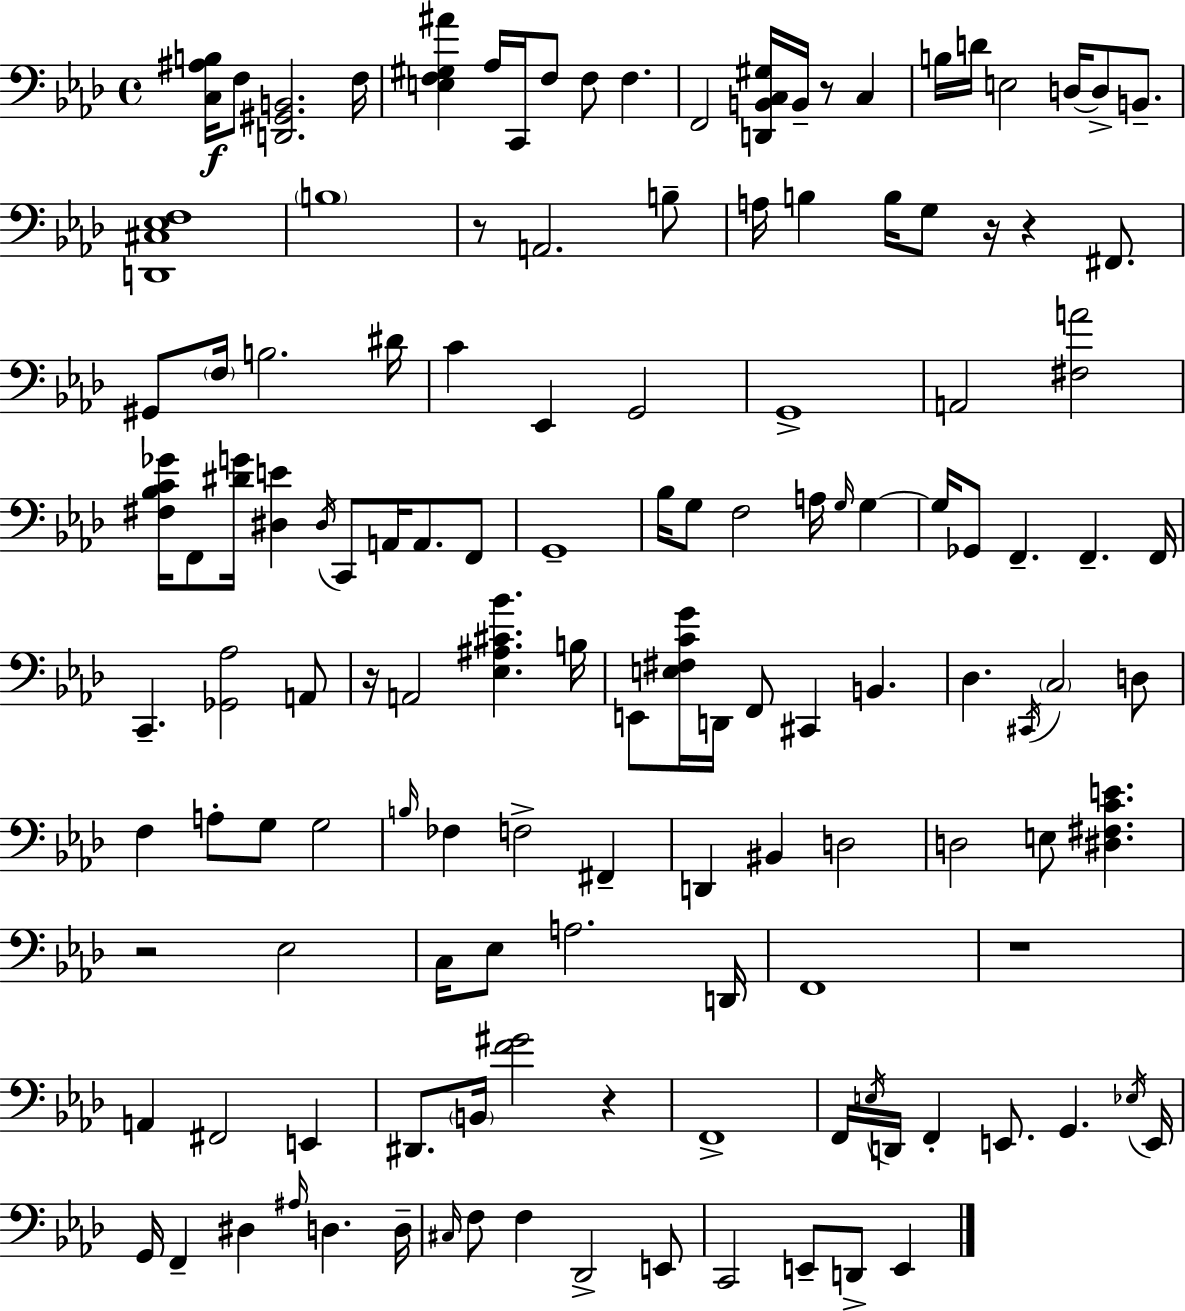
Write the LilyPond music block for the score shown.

{
  \clef bass
  \time 4/4
  \defaultTimeSignature
  \key aes \major
  <c ais b>16\f f8 <d, gis, b,>2. f16 | <e f gis ais'>4 aes16 c,16 f8 f8 f4. | f,2 <d, b, c gis>16 b,16-- r8 c4 | b16 d'16 e2 d16~ d8-> b,8.-- | \break <d, cis ees f>1 | \parenthesize b1 | r8 a,2. b8-- | a16 b4 b16 g8 r16 r4 fis,8. | \break gis,8 \parenthesize f16 b2. dis'16 | c'4 ees,4 g,2 | g,1-> | a,2 <fis a'>2 | \break <fis bes c' ges'>16 f,8 <dis' g'>16 <dis e'>4 \acciaccatura { dis16 } c,8 a,16 a,8. f,8 | g,1-- | bes16 g8 f2 a16 \grace { g16 } g4~ | g16 ges,8 f,4.-- f,4.-- f,16 | \break c,4.-- <ges, aes>2 a,8 | r16 a,2 <ees ais cis' bes'>4. b16 | e,8 <e fis c' g'>16 d,16 f,8 cis,4 b,4. | des4. \acciaccatura { cis,16 } \parenthesize c2 d8 | \break f4 a8-. g8 g2 | \grace { b16 } fes4 f2-> fis,4-- | d,4 bis,4 d2 | d2 e8 <dis fis c' e'>4. | \break r2 ees2 | c16 ees8 a2. d,16 | f,1 | r1 | \break a,4 fis,2 e,4 | dis,8. \parenthesize b,16 <f' gis'>2 r4 | f,1-> | f,16 \acciaccatura { e16 } d,16 f,4-. e,8. g,4. \acciaccatura { ees16 } e,16 | \break g,16 f,4-- dis4 \grace { ais16 } d4. d16-- | \grace { cis16 } f8 f4 des,2-> e,8 | c,2 e,8-- d,8-> e,4 | \bar "|."
}